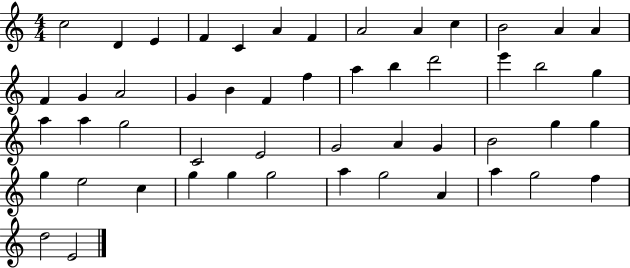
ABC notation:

X:1
T:
M:4/4
L:1/8
K:C
c4 D2 E2 | F2 C2 A2 F2 | A4 A2 c2 | B4 A2 A2 |
F2 G2 A4 | G2 B2 F2 f2 | a2 b2 d'4 | e'2 b4 g2 |
a2 a2 g4 | C4 E4 | G4 A2 G2 | B4 g2 g2 |
g2 e4 c2 | g2 g2 g4 | a2 g4 A2 | a2 g4 f2 |
d4 E4 |]